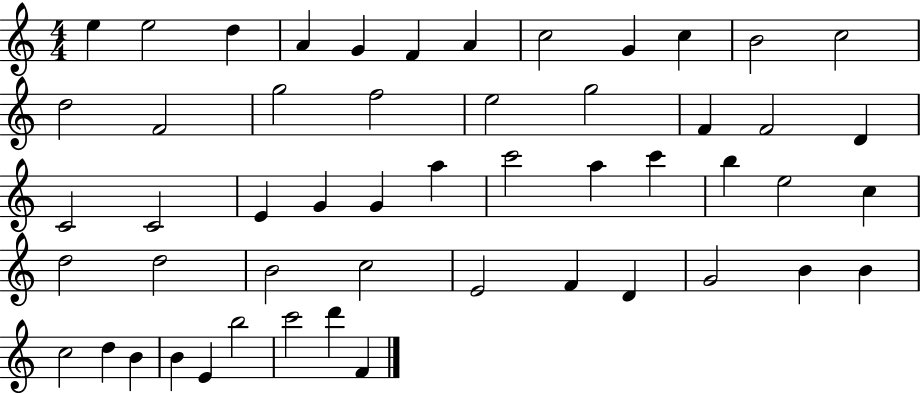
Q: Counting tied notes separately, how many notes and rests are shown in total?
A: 52